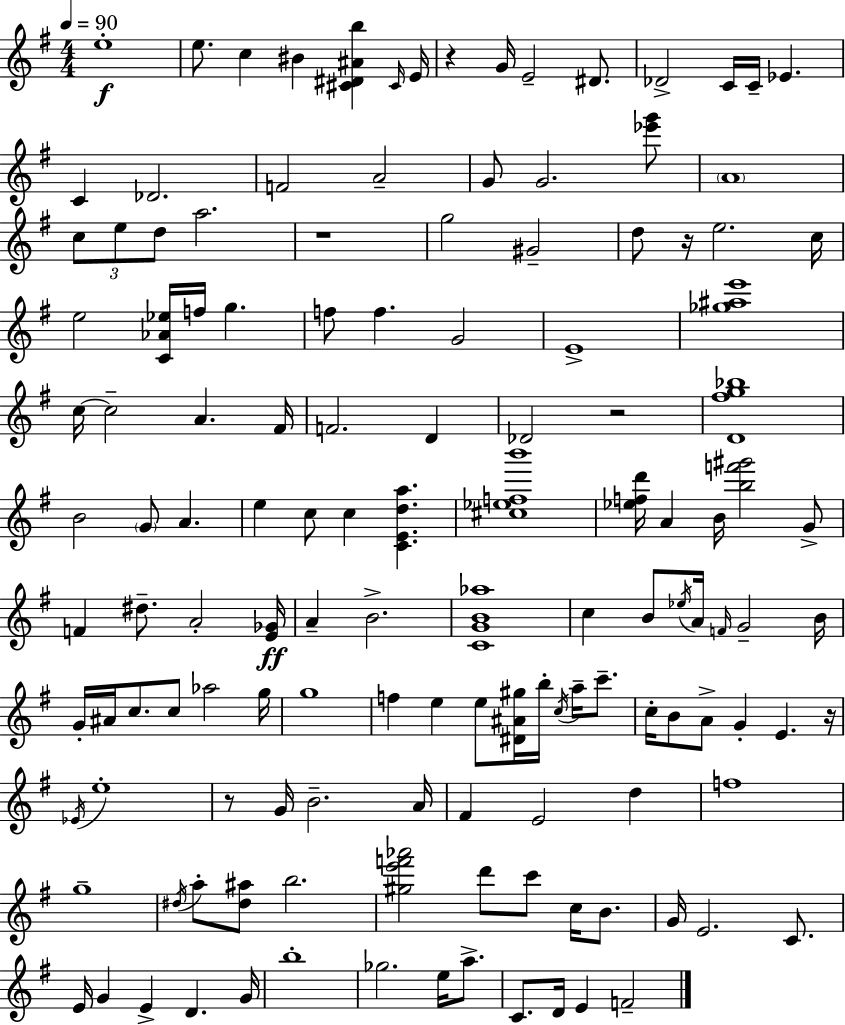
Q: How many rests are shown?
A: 6